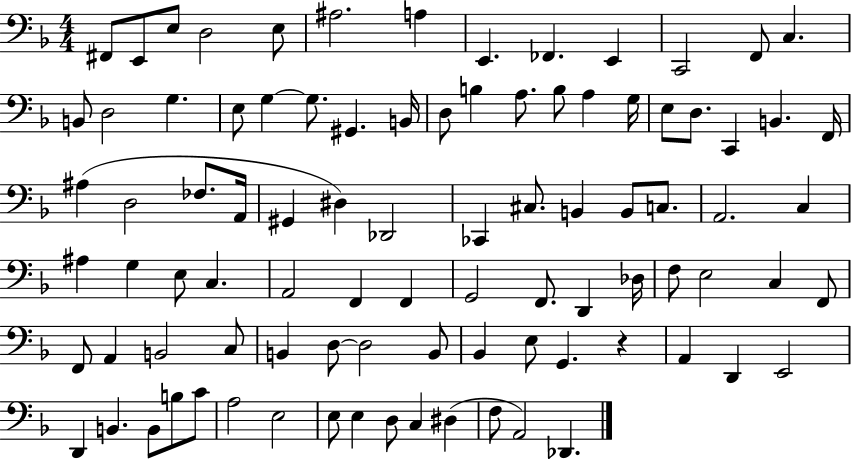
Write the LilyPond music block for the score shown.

{
  \clef bass
  \numericTimeSignature
  \time 4/4
  \key f \major
  fis,8 e,8 e8 d2 e8 | ais2. a4 | e,4. fes,4. e,4 | c,2 f,8 c4. | \break b,8 d2 g4. | e8 g4~ g8. gis,4. b,16 | d8 b4 a8. b8 a4 g16 | e8 d8. c,4 b,4. f,16 | \break ais4( d2 fes8. a,16 | gis,4 dis4) des,2 | ces,4 cis8. b,4 b,8 c8. | a,2. c4 | \break ais4 g4 e8 c4. | a,2 f,4 f,4 | g,2 f,8. d,4 des16 | f8 e2 c4 f,8 | \break f,8 a,4 b,2 c8 | b,4 d8~ d2 b,8 | bes,4 e8 g,4. r4 | a,4 d,4 e,2 | \break d,4 b,4. b,8 b8 c'8 | a2 e2 | e8 e4 d8 c4 dis4( | f8 a,2) des,4. | \break \bar "|."
}